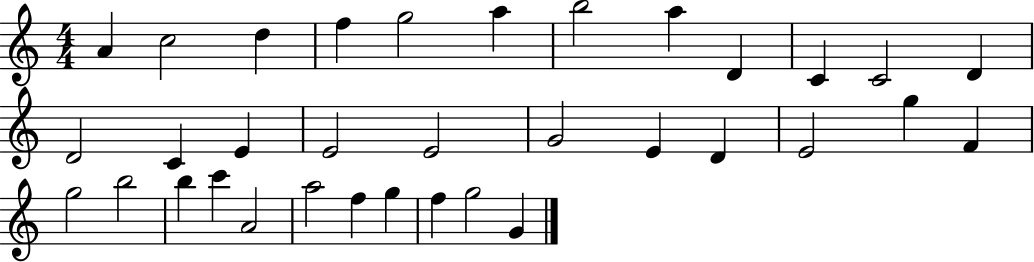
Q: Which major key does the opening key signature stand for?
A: C major